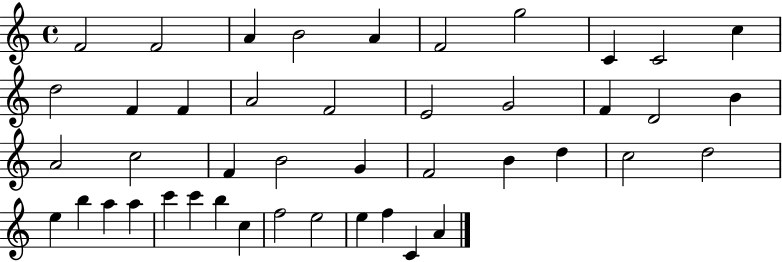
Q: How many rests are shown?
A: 0